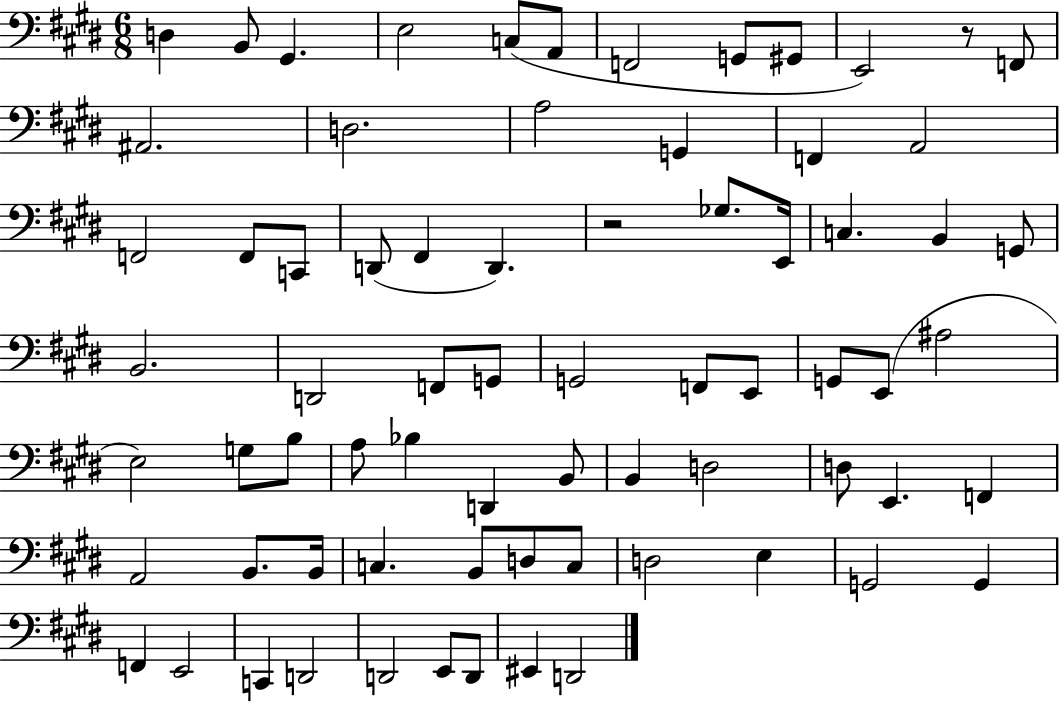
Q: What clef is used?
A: bass